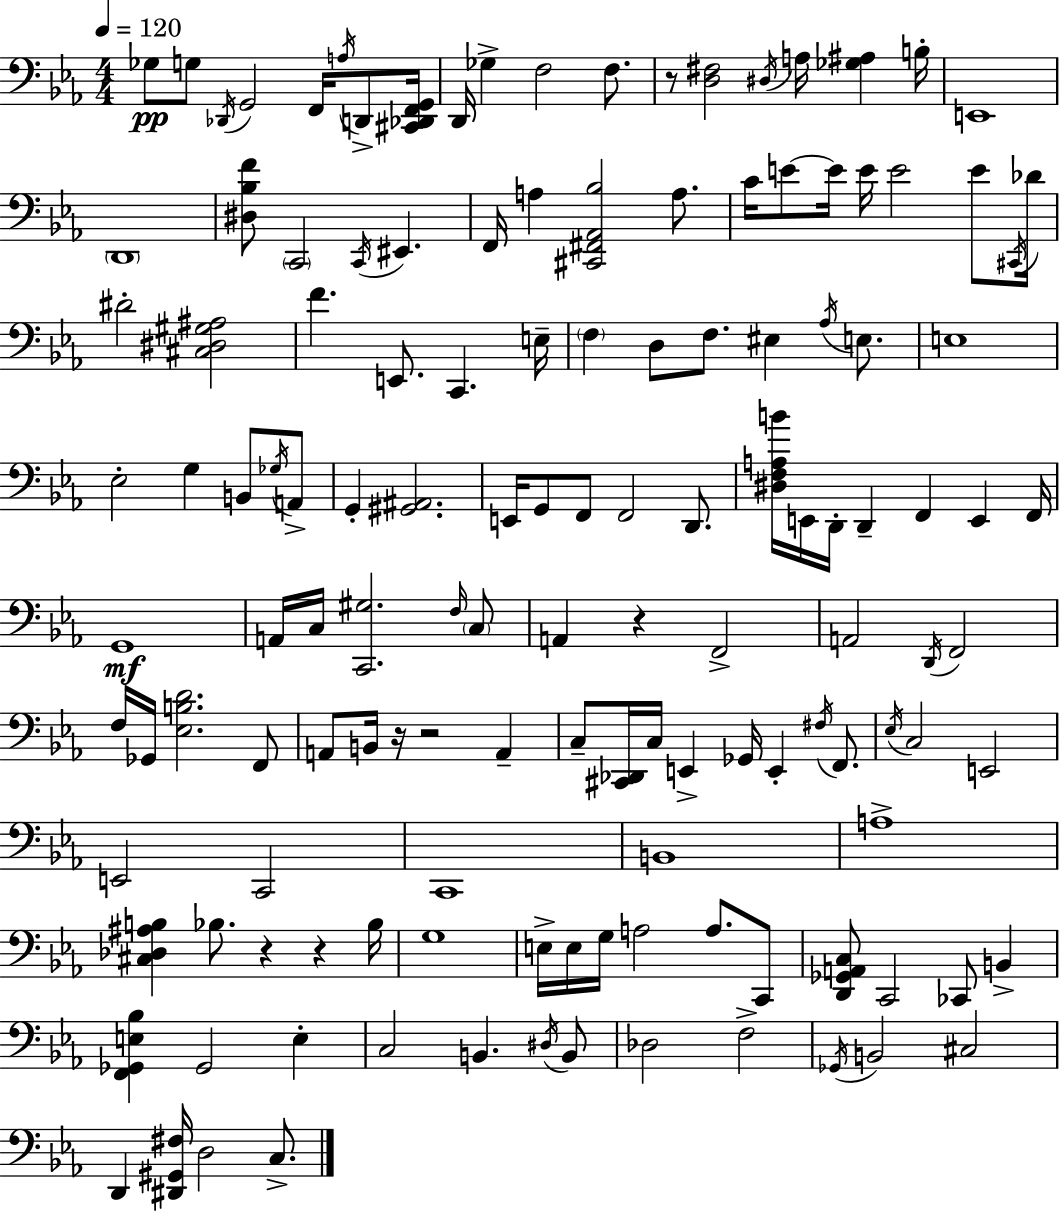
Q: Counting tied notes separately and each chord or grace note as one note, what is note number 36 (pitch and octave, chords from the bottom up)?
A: D#4